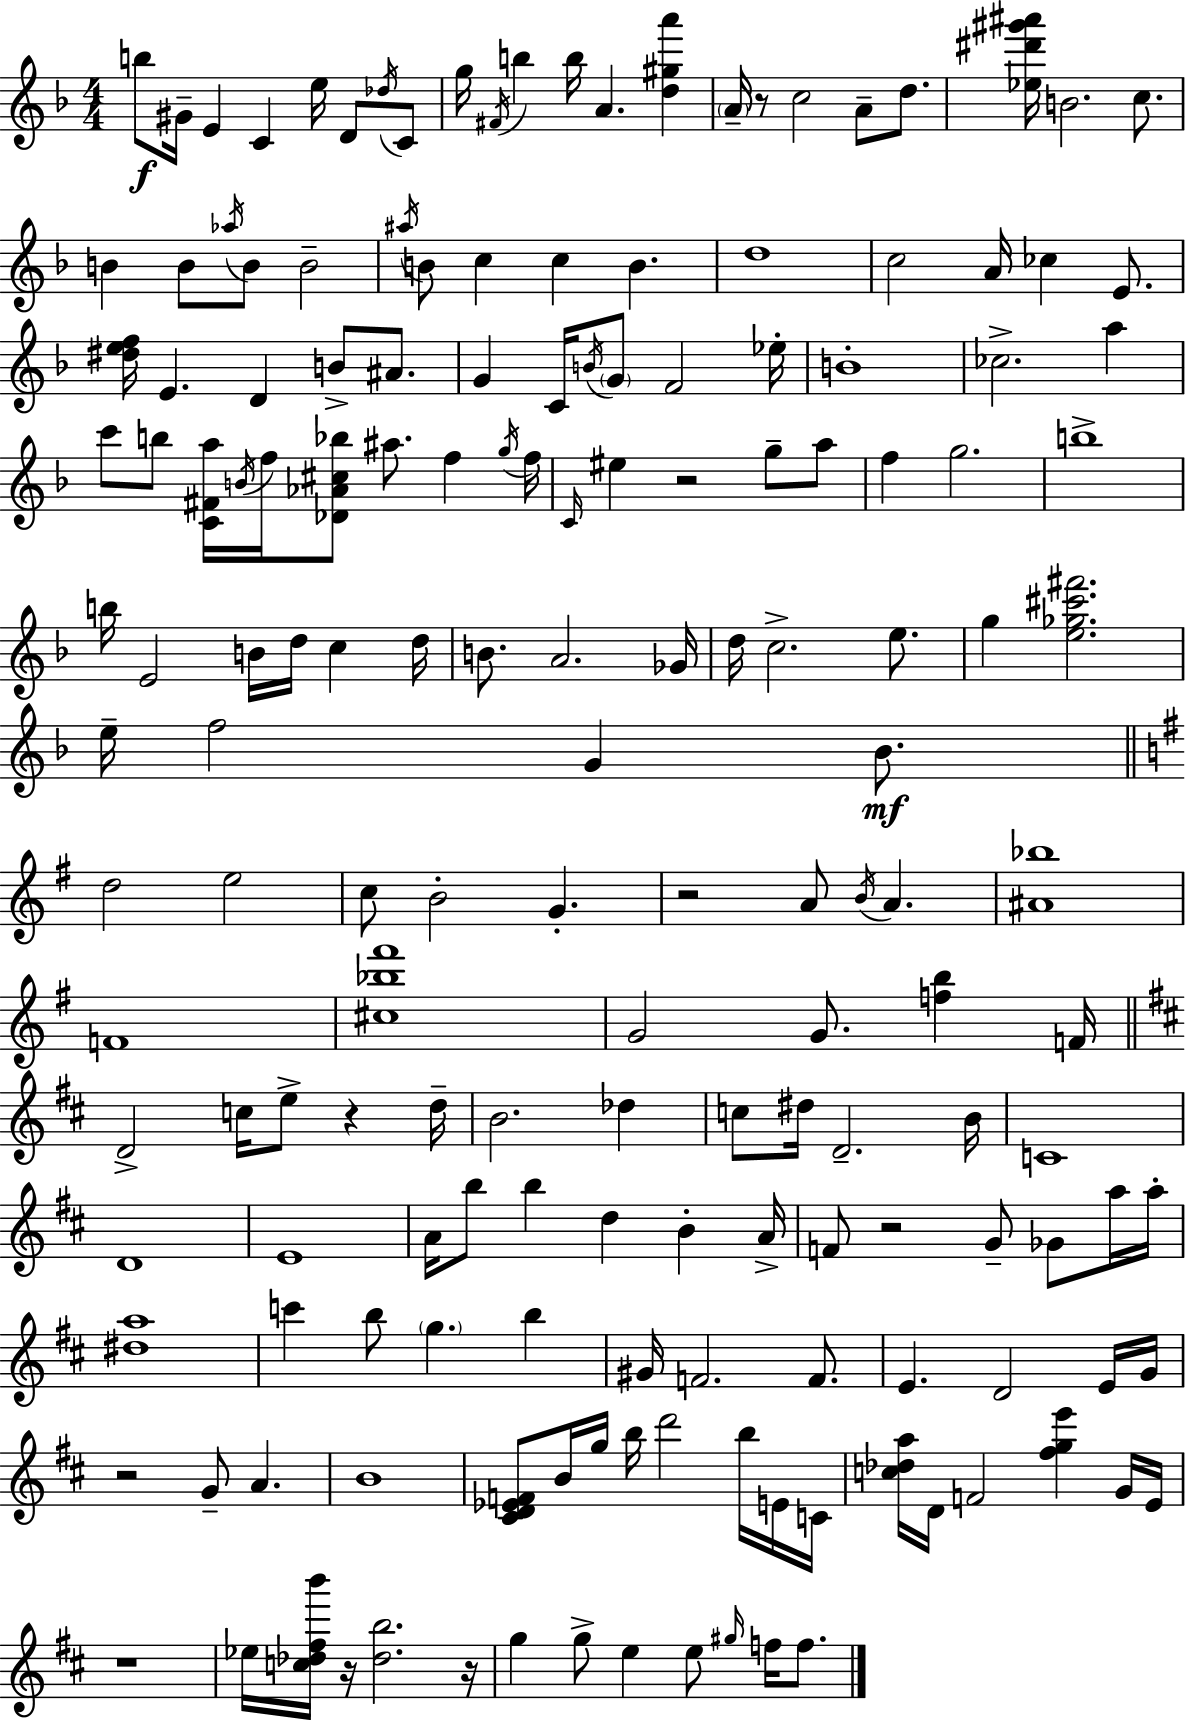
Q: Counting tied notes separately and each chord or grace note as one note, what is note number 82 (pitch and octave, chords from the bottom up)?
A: E5